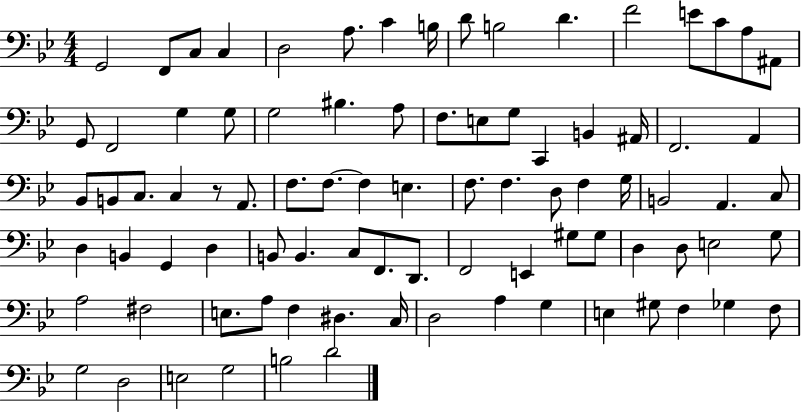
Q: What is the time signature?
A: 4/4